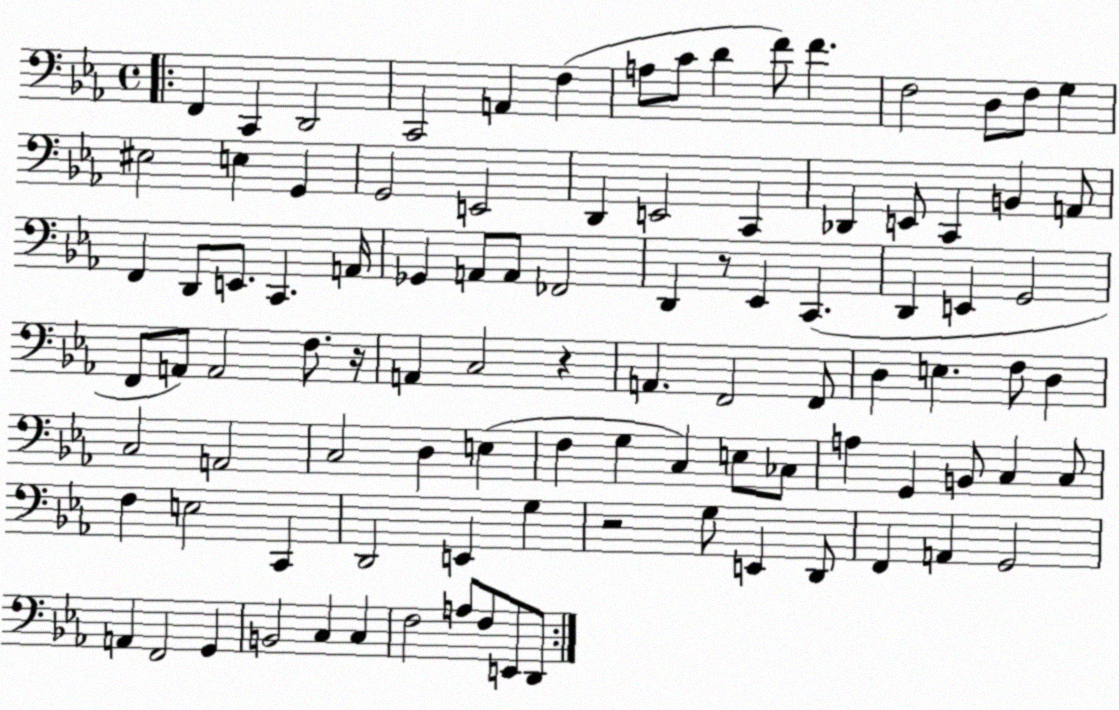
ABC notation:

X:1
T:
M:C
L:1/8
K:Eb clef=bass
|: F,,2 C,,2 D,,4 | C,,4 =A,,2 (F,2 | =A, C D2 F) F3 | F,4 D, F, G,2 |
^E,4 =E,2 G,,2 | G,,4 =E,,4 | D,,2 =E,,4 C,,2 | _D,,2 =E,, C,,2 =B,,2 =A,, |
F,,2 D,, =E,,3/2 C,,3 =A,,/2 | _G,,2 =A,, =A,, _F,,4 | D,,2 z E,,2 (C,,3 | D,,2 =E,,2 G,,4 |
F,, =A,,) =A,,4 F,3/2 z/2 | =A,,2 C,4 z2 | =A,,3 F,,4 F,, | D,2 =E,3 F, D,2 |
C,4 =A,,4 | C,4 D,2 (=E,2 | F,2 G,2 C,2) =E, _C, | =A,2 G,,2 =B,, C,2 C, |
F,2 =E,4 C,,2 | D,,4 =E,,2 G,2 | z4 G, =E,,2 D,, | F,,2 =A,,2 G,,4 |
=A,,2 F,,4 G,,2 | =B,,4 C,2 C,2 | F,4 =A, F, =E,, D,, :|